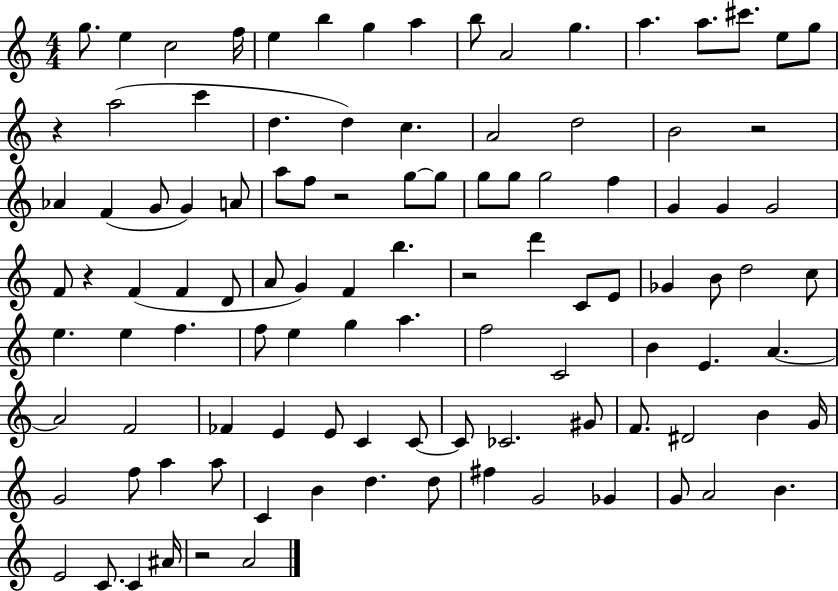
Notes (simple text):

G5/e. E5/q C5/h F5/s E5/q B5/q G5/q A5/q B5/e A4/h G5/q. A5/q. A5/e. C#6/e. E5/e G5/e R/q A5/h C6/q D5/q. D5/q C5/q. A4/h D5/h B4/h R/h Ab4/q F4/q G4/e G4/q A4/e A5/e F5/e R/h G5/e G5/e G5/e G5/e G5/h F5/q G4/q G4/q G4/h F4/e R/q F4/q F4/q D4/e A4/e G4/q F4/q B5/q. R/h D6/q C4/e E4/e Gb4/q B4/e D5/h C5/e E5/q. E5/q F5/q. F5/e E5/q G5/q A5/q. F5/h C4/h B4/q E4/q. A4/q. A4/h F4/h Fb4/q E4/q E4/e C4/q C4/e C4/e Cb4/h. G#4/e F4/e. D#4/h B4/q G4/s G4/h F5/e A5/q A5/e C4/q B4/q D5/q. D5/e F#5/q G4/h Gb4/q G4/e A4/h B4/q. E4/h C4/e. C4/q A#4/s R/h A4/h